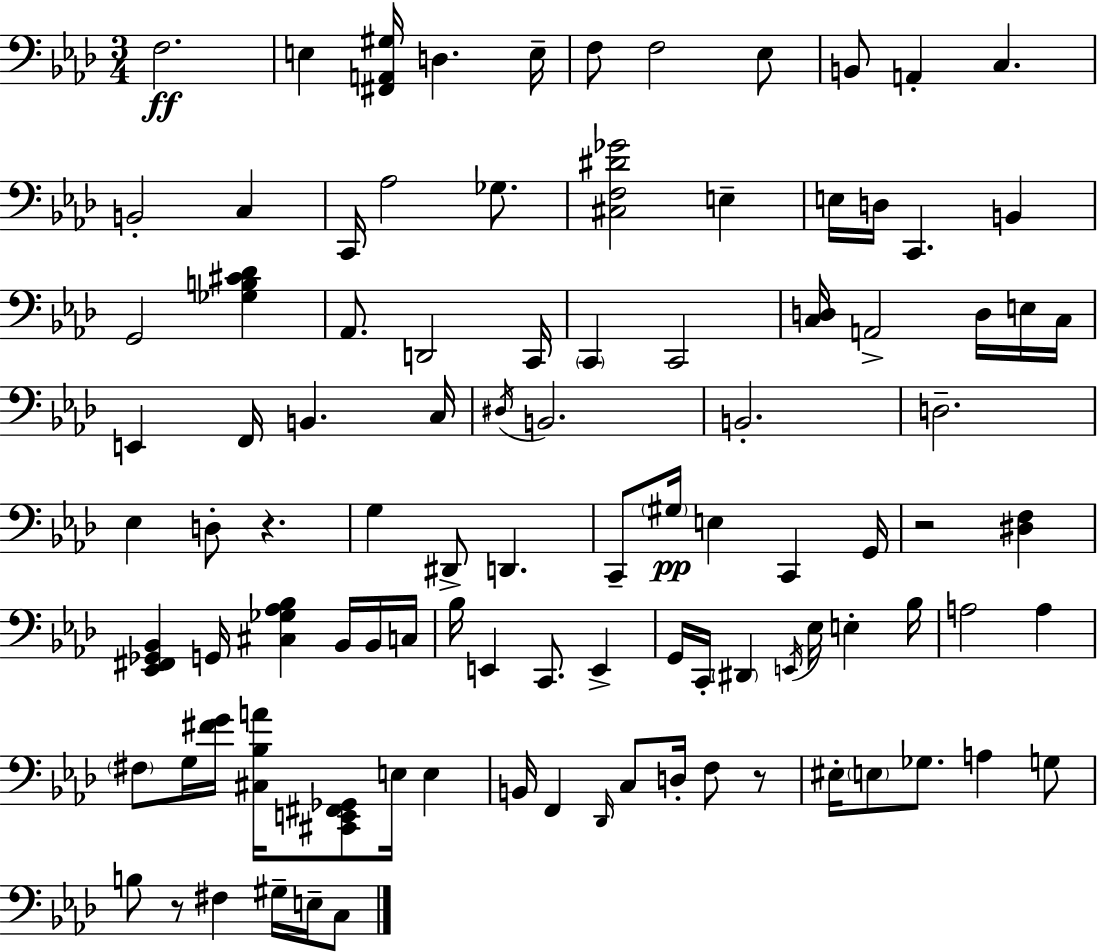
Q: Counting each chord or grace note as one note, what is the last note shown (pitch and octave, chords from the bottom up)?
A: C3